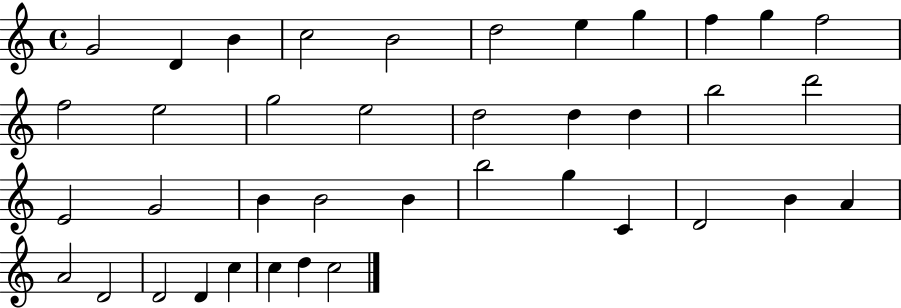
{
  \clef treble
  \time 4/4
  \defaultTimeSignature
  \key c \major
  g'2 d'4 b'4 | c''2 b'2 | d''2 e''4 g''4 | f''4 g''4 f''2 | \break f''2 e''2 | g''2 e''2 | d''2 d''4 d''4 | b''2 d'''2 | \break e'2 g'2 | b'4 b'2 b'4 | b''2 g''4 c'4 | d'2 b'4 a'4 | \break a'2 d'2 | d'2 d'4 c''4 | c''4 d''4 c''2 | \bar "|."
}